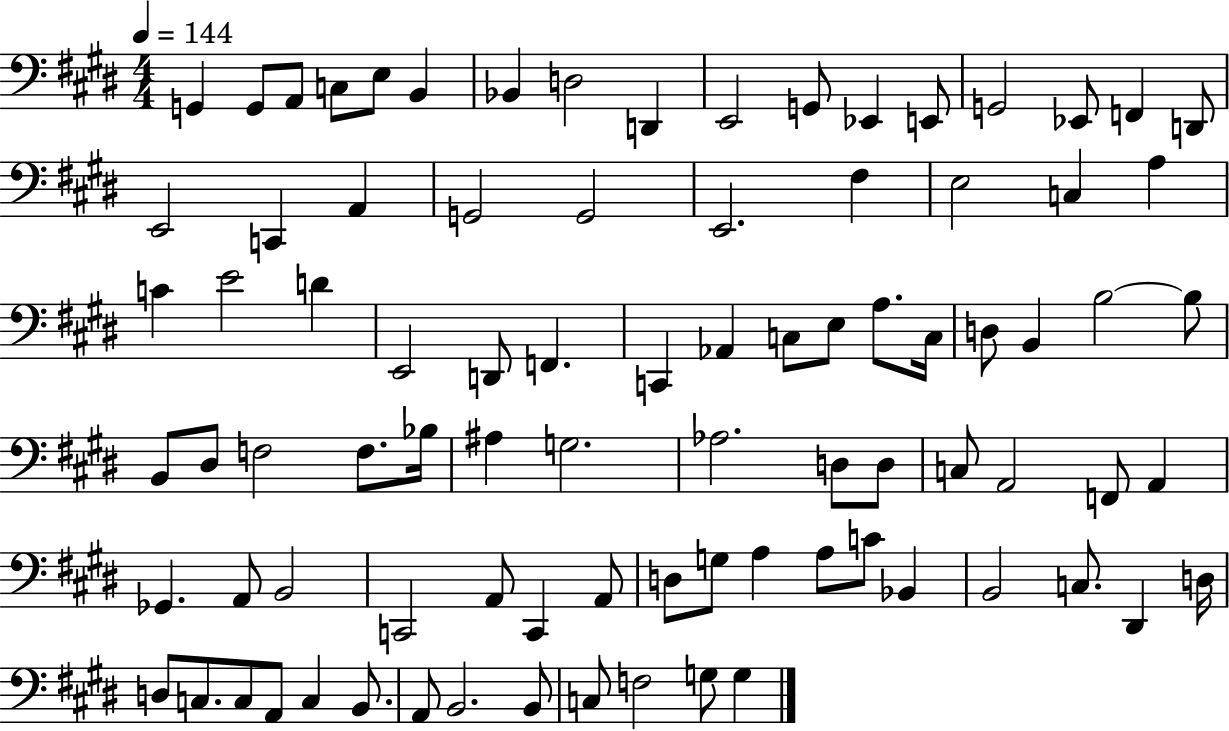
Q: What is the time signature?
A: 4/4